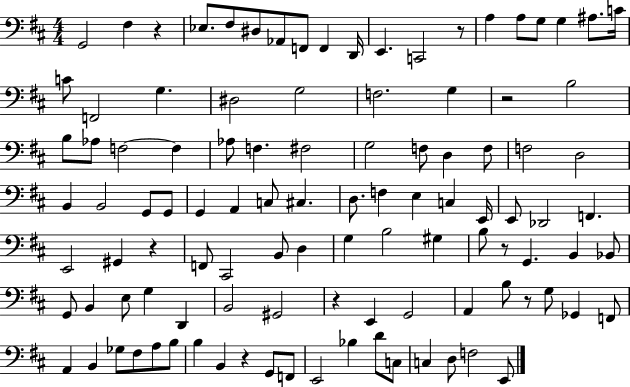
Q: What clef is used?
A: bass